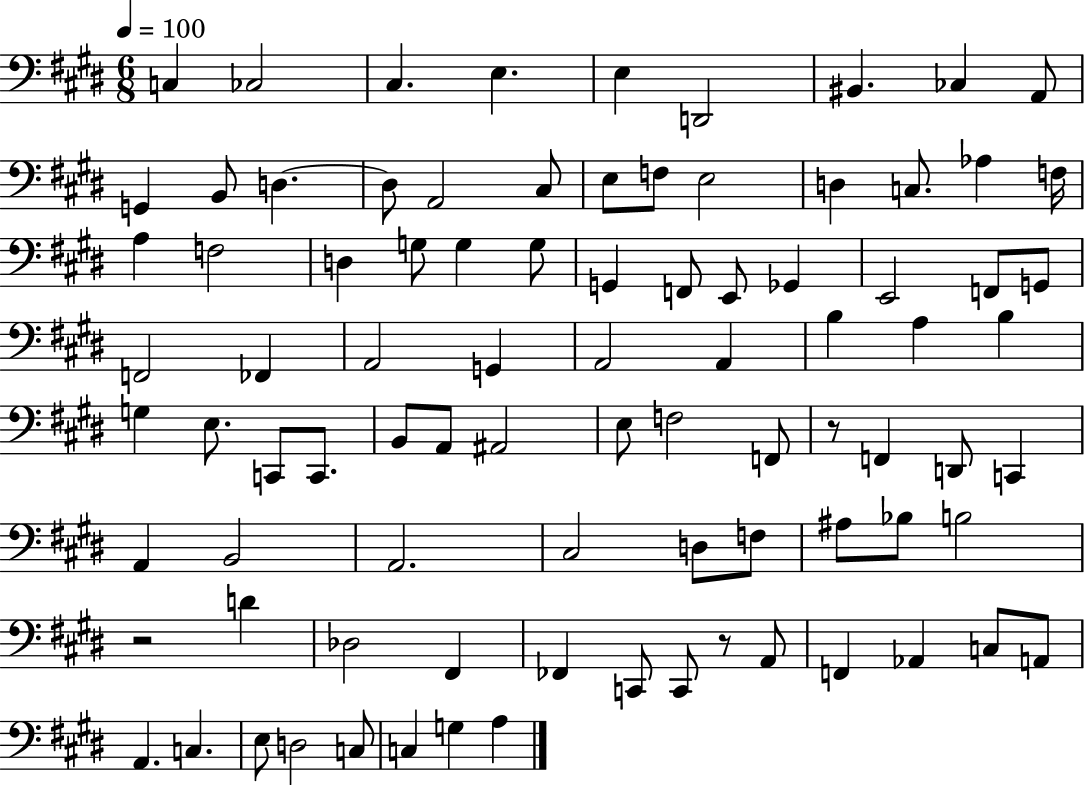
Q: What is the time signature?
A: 6/8